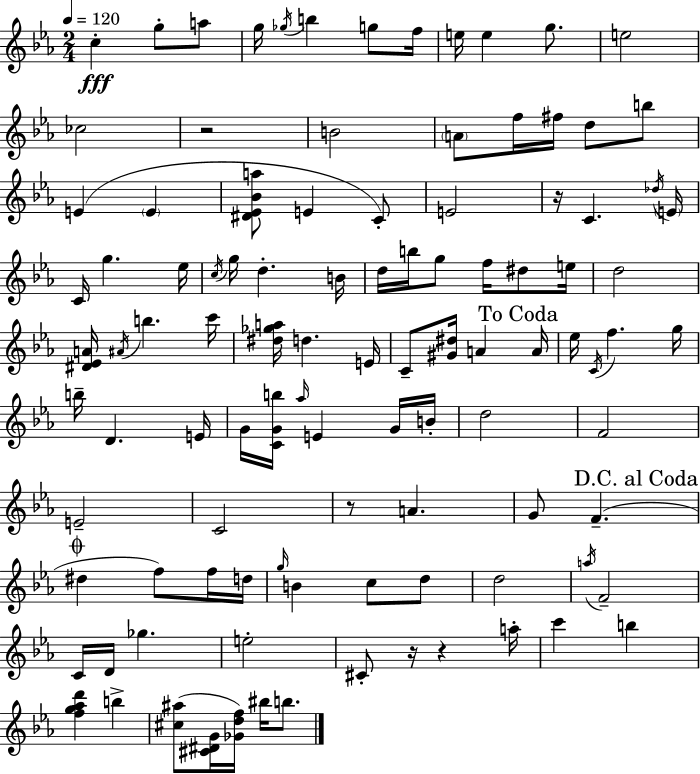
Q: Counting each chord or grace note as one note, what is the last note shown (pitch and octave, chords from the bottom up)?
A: B5